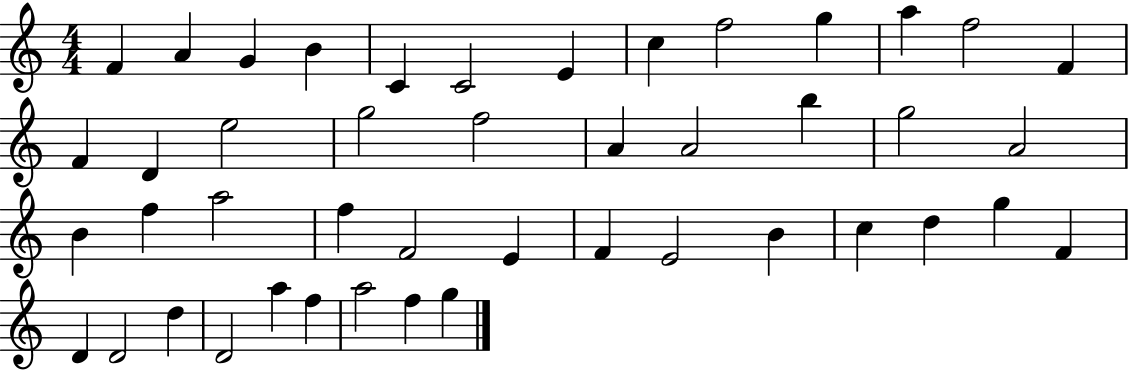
F4/q A4/q G4/q B4/q C4/q C4/h E4/q C5/q F5/h G5/q A5/q F5/h F4/q F4/q D4/q E5/h G5/h F5/h A4/q A4/h B5/q G5/h A4/h B4/q F5/q A5/h F5/q F4/h E4/q F4/q E4/h B4/q C5/q D5/q G5/q F4/q D4/q D4/h D5/q D4/h A5/q F5/q A5/h F5/q G5/q